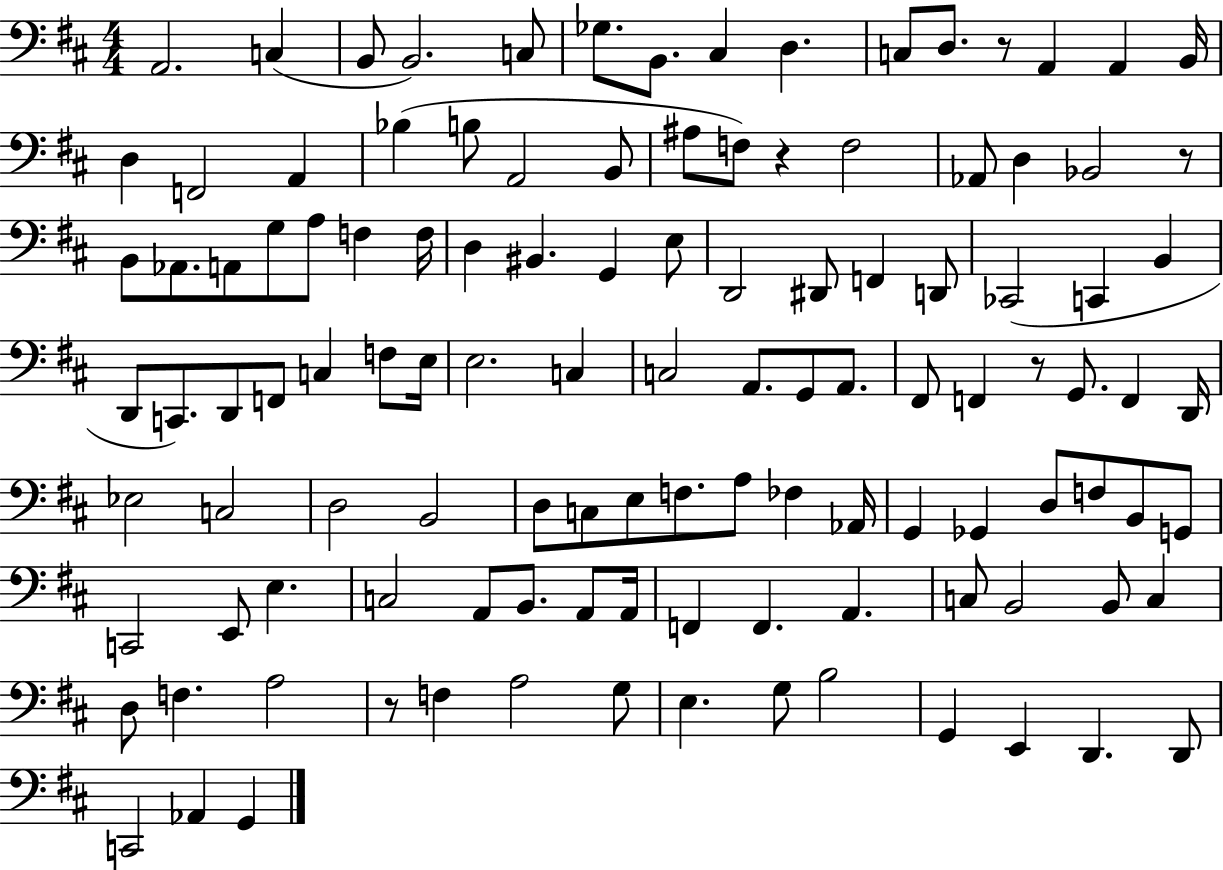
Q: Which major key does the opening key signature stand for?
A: D major